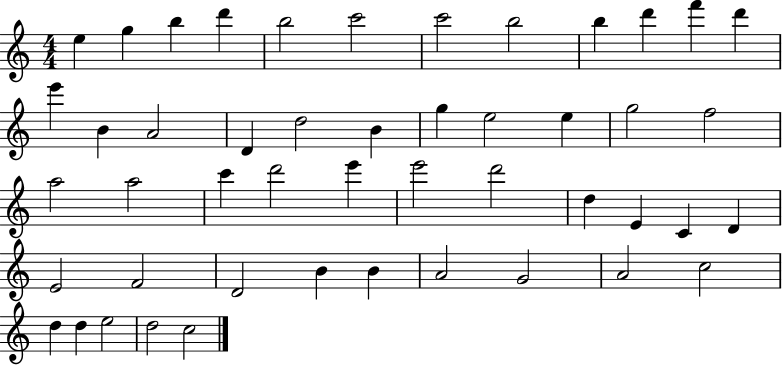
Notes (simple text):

E5/q G5/q B5/q D6/q B5/h C6/h C6/h B5/h B5/q D6/q F6/q D6/q E6/q B4/q A4/h D4/q D5/h B4/q G5/q E5/h E5/q G5/h F5/h A5/h A5/h C6/q D6/h E6/q E6/h D6/h D5/q E4/q C4/q D4/q E4/h F4/h D4/h B4/q B4/q A4/h G4/h A4/h C5/h D5/q D5/q E5/h D5/h C5/h